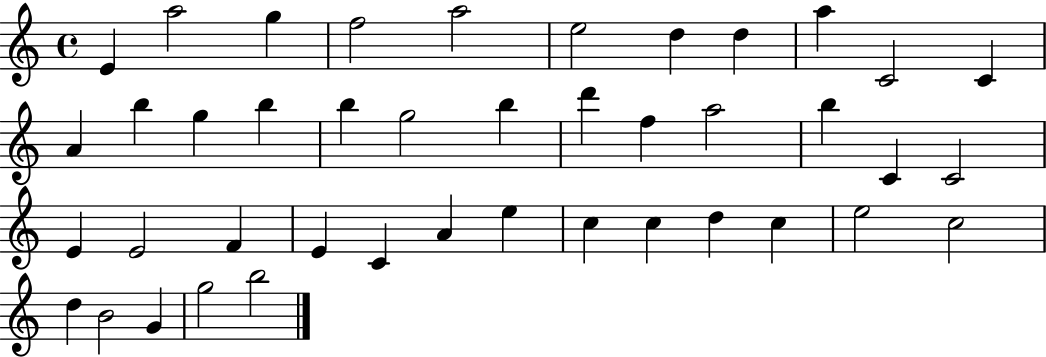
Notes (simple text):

E4/q A5/h G5/q F5/h A5/h E5/h D5/q D5/q A5/q C4/h C4/q A4/q B5/q G5/q B5/q B5/q G5/h B5/q D6/q F5/q A5/h B5/q C4/q C4/h E4/q E4/h F4/q E4/q C4/q A4/q E5/q C5/q C5/q D5/q C5/q E5/h C5/h D5/q B4/h G4/q G5/h B5/h